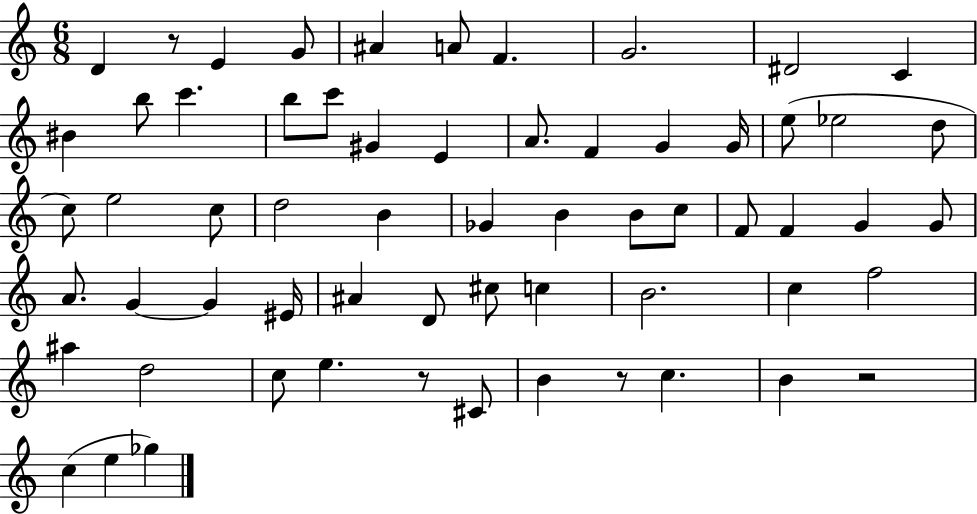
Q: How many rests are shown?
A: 4